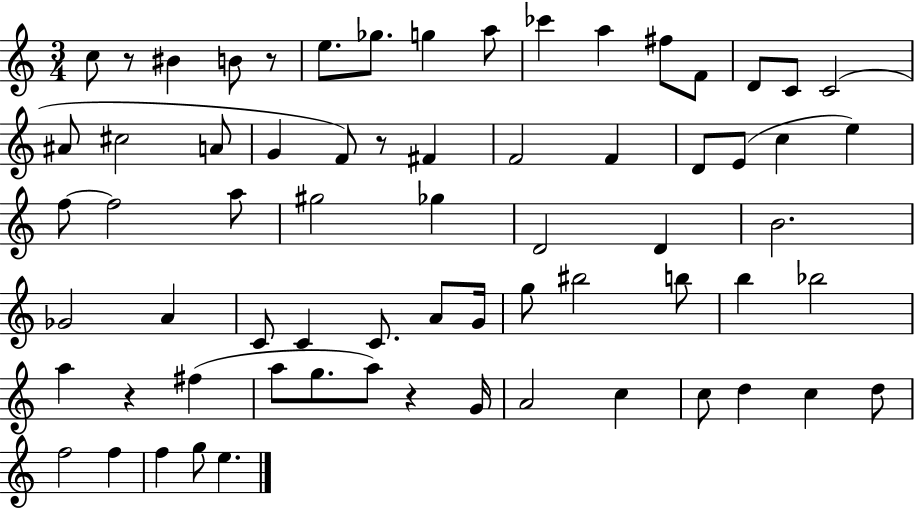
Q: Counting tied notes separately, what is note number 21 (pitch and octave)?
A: F4